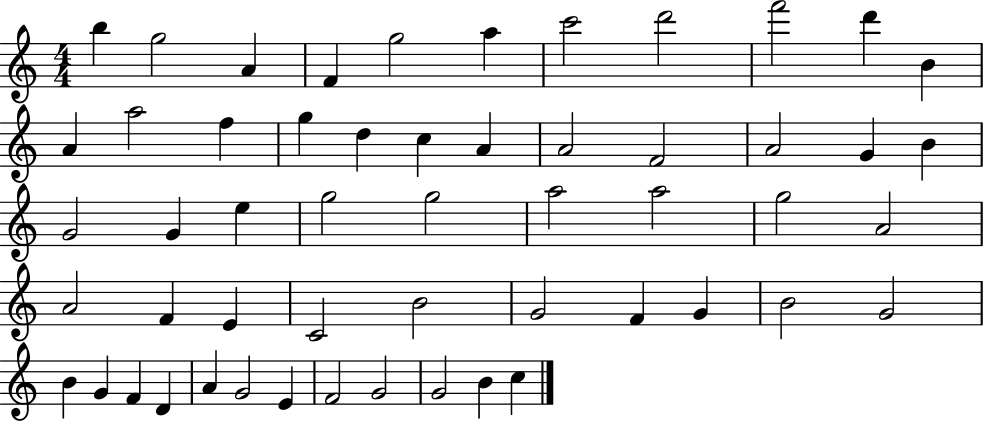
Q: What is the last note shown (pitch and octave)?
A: C5